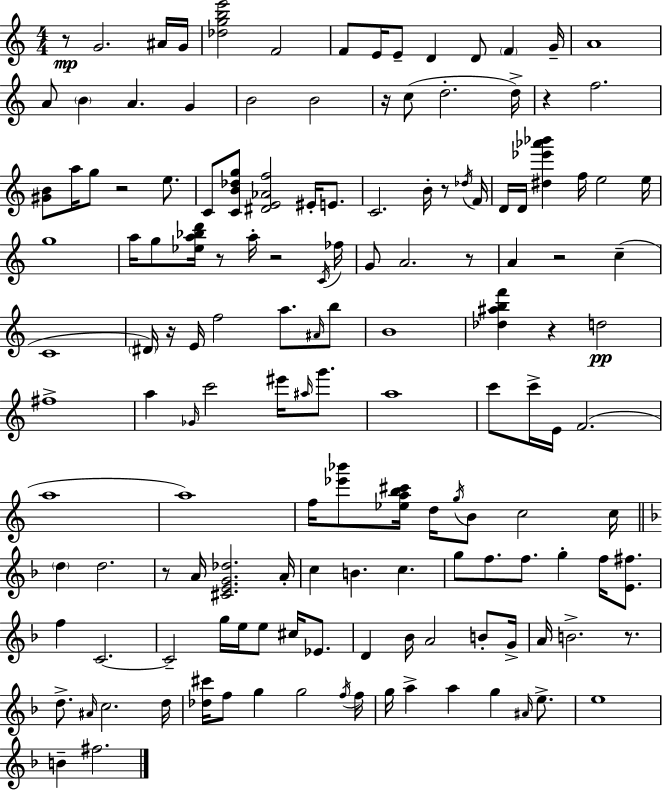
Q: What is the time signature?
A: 4/4